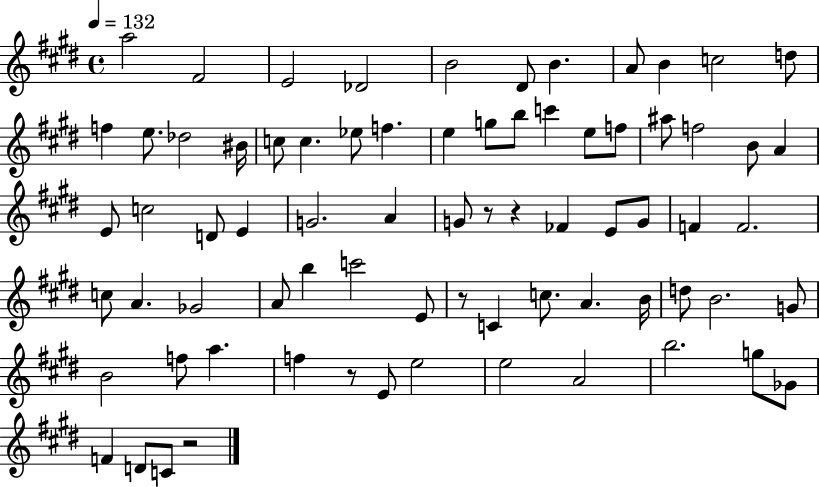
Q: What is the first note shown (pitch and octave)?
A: A5